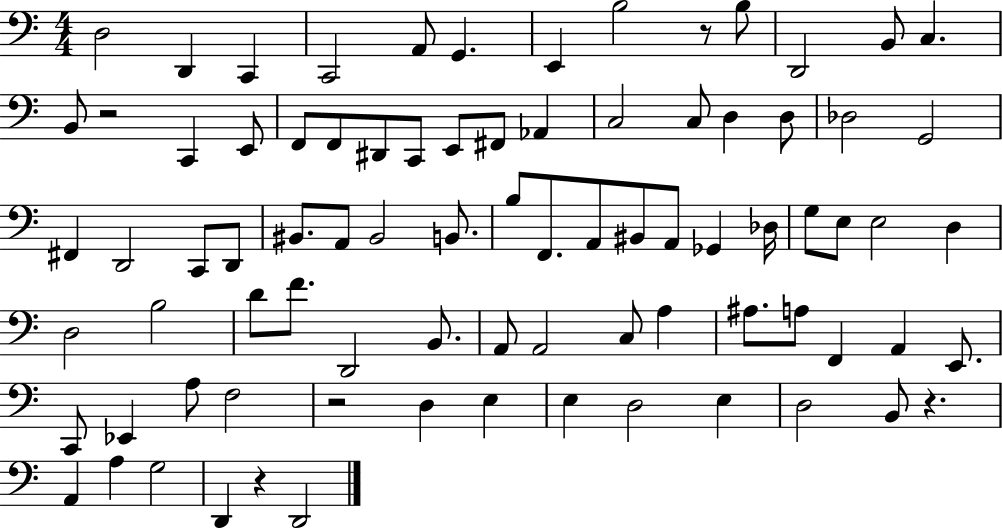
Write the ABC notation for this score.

X:1
T:
M:4/4
L:1/8
K:C clef=bass
D,4 D,,2 C,,2 | C,,4 A,, G,,3 | E,,2 B,4 z B, | D,,4 B,, C,3 |
B,, z4 C,,2 E,, | F,, F,, ^D,, C,, E,, ^F,, _A,,2 | C,4 C, D,2 D, | _D,4 G,,4 |
^F,,2 D,,4 C,, D,, | ^B,,3/2 A,, ^B,,4 =B,,3/2 | B, F,,3/2 A,, ^B,, A,, _G,,2 _D,/2 | G, E, E,4 D,2 |
D,4 B,4 | D F3/2 D,,4 B,,3/2 | A,, A,,4 C, A,2 | ^A,3/2 =A, F,,2 =A,,2 E,,3/2 |
C,, _E,,2 A, F,4 | z4 D,2 E,2 | E,2 D,4 E,2 | D,4 B,, z3 |
A,,2 A,2 G,4 | D,,2 z2 D,,4 |]